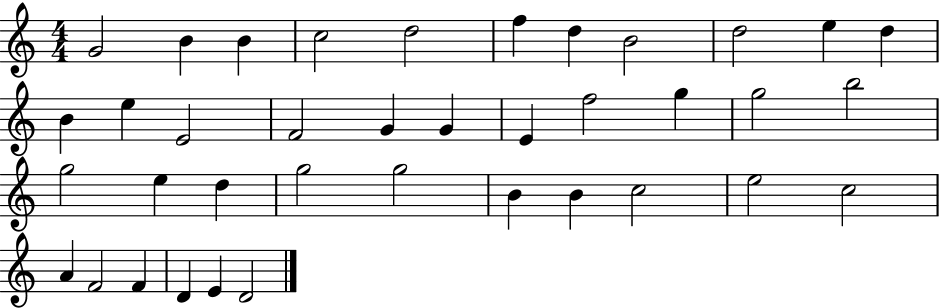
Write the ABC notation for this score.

X:1
T:
M:4/4
L:1/8
K:C
G4 B2 B2 | c4 d4 | f2 d2 B4 | d4 e2 d2 |
B2 e2 E4 | F4 G2 G2 | E2 f4 g2 | g4 b4 |
g4 e2 d2 | g4 g4 | B2 B2 c4 | e4 c4 |
A2 F4 F2 | D2 E2 D4 |]